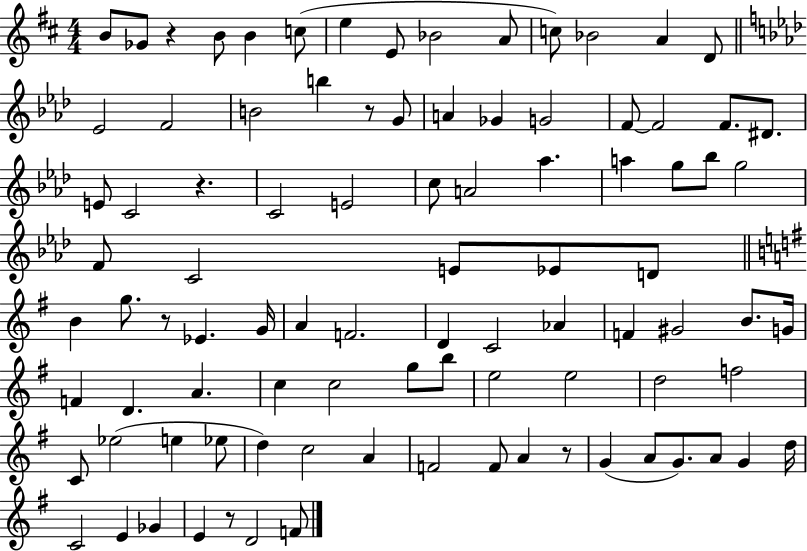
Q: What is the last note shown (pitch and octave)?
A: F4